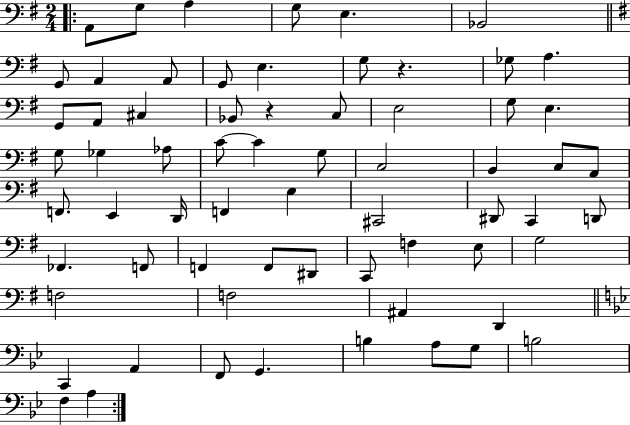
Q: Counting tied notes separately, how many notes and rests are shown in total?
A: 66